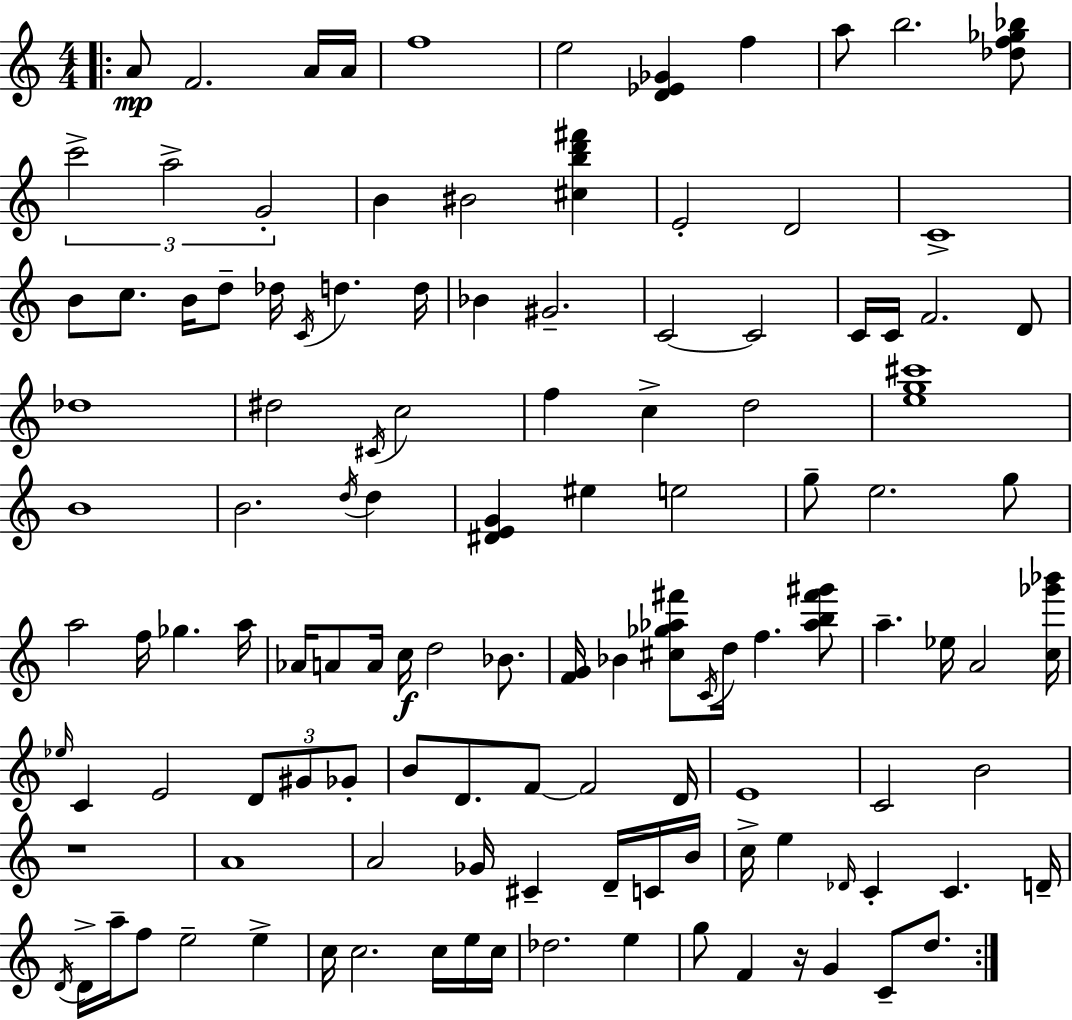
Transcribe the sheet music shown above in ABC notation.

X:1
T:
M:4/4
L:1/8
K:Am
|: !mp!A F6 A/2 A/2 | f8 | e4 [D_E_G]2 f2 | a b6 [_df_g_b] |
(3!accent!c'4 !accent!a4 .G4 | B2 ^B4 [^c=bd'^f']2 | .E4 D4 | !accent!C8 |
B c3/2 B/2 !tenuto!d _d/2 {/C/2} =d3 =d/2 | _B2 !tenuto!^G6 | C4- C4 | C/2 C/2 F6 D |
_d8 | ^d4 {/^C/2} =c4 | f2 !accent!c2 d4 | [eg^c']8 |
B8 | B6 {/d/2} d2 | [^DEG]2 ^e2 =e4 | !tenuto!g e6 g |
a4 f/2 _g3 a/2 | _A/2 =A =A/2 !f!c/2 d4 _B3/2 | [FG]/2 _B2 [^c_g_a^f'] {/=C/2} d/2 =f3 [_a=b^f'^g'] | !tenuto!a3 _e/2 A4 [c_g'_b']/2 |
{_e/2} C2 =E4 (3D ^G ._G | B D3/2 F- F4 D/2 | E8 | C4 B4 |
z8 | A8 | A4 _G/2 !tenuto!^C2 !tenuto!D/2 =C/2 B/2 | !accent!c/2 e2 {_D/2} .C2 C3 !tenuto!=D/2 |
{/D/2} !accent!D/2 !tenuto!a/2 f !tenuto!e4 !accent!e2 | c/2 c6 c/2 e/2 c/2 | _d6 e2 | g F2 z/2 G2 !tenuto!C d3/2 :|